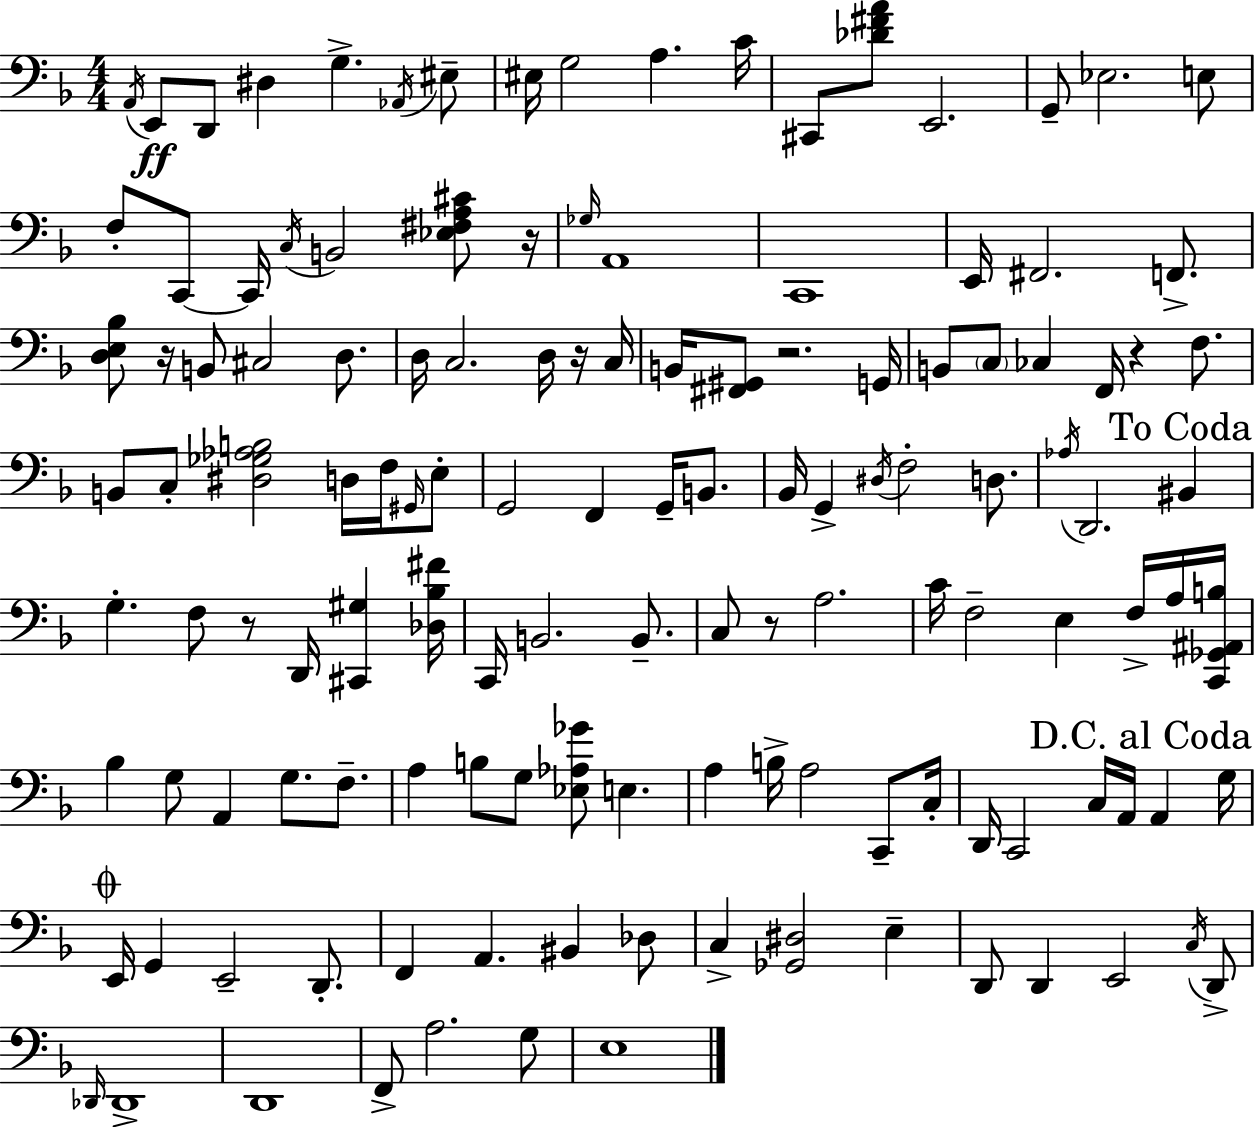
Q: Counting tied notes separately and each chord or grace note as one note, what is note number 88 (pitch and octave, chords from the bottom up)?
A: G3